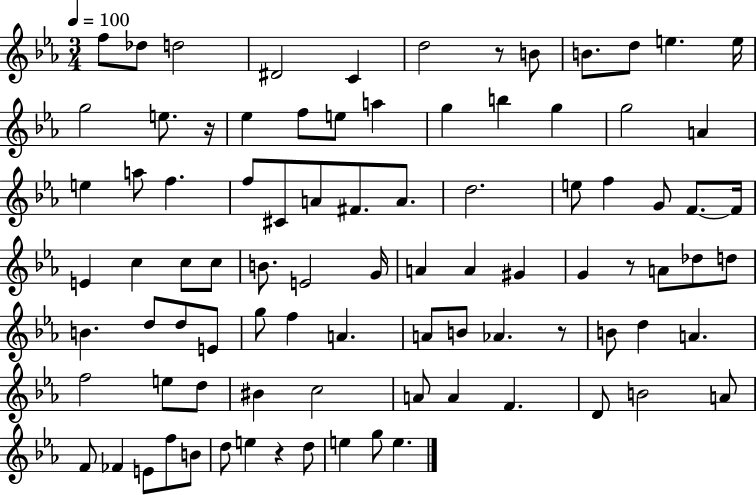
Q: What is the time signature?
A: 3/4